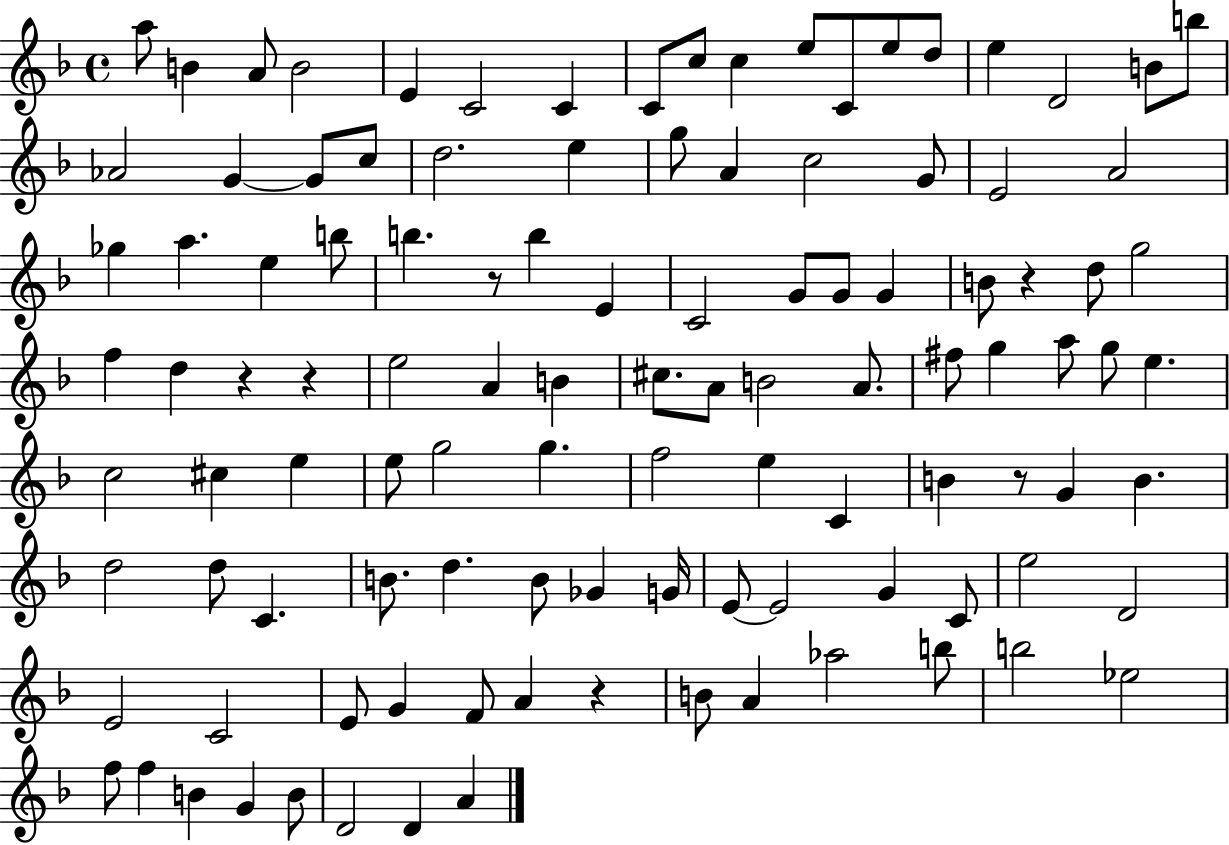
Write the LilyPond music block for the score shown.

{
  \clef treble
  \time 4/4
  \defaultTimeSignature
  \key f \major
  a''8 b'4 a'8 b'2 | e'4 c'2 c'4 | c'8 c''8 c''4 e''8 c'8 e''8 d''8 | e''4 d'2 b'8 b''8 | \break aes'2 g'4~ g'8 c''8 | d''2. e''4 | g''8 a'4 c''2 g'8 | e'2 a'2 | \break ges''4 a''4. e''4 b''8 | b''4. r8 b''4 e'4 | c'2 g'8 g'8 g'4 | b'8 r4 d''8 g''2 | \break f''4 d''4 r4 r4 | e''2 a'4 b'4 | cis''8. a'8 b'2 a'8. | fis''8 g''4 a''8 g''8 e''4. | \break c''2 cis''4 e''4 | e''8 g''2 g''4. | f''2 e''4 c'4 | b'4 r8 g'4 b'4. | \break d''2 d''8 c'4. | b'8. d''4. b'8 ges'4 g'16 | e'8~ e'2 g'4 c'8 | e''2 d'2 | \break e'2 c'2 | e'8 g'4 f'8 a'4 r4 | b'8 a'4 aes''2 b''8 | b''2 ees''2 | \break f''8 f''4 b'4 g'4 b'8 | d'2 d'4 a'4 | \bar "|."
}